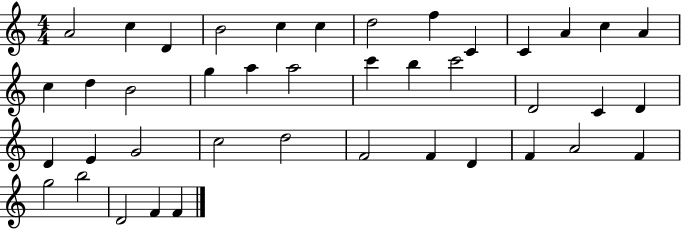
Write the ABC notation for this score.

X:1
T:
M:4/4
L:1/8
K:C
A4 c2 D2 | B4 c2 c2 | d4 f2 C2 | C2 A2 c2 A2 |
c2 d2 B4 | g2 a2 a4 | c'2 b2 c'4 | D4 C2 D2 |
D2 E2 G4 | c4 d4 | F4 F2 D2 | F2 A4 F2 |
g4 b4 | D4 F2 F2 |]